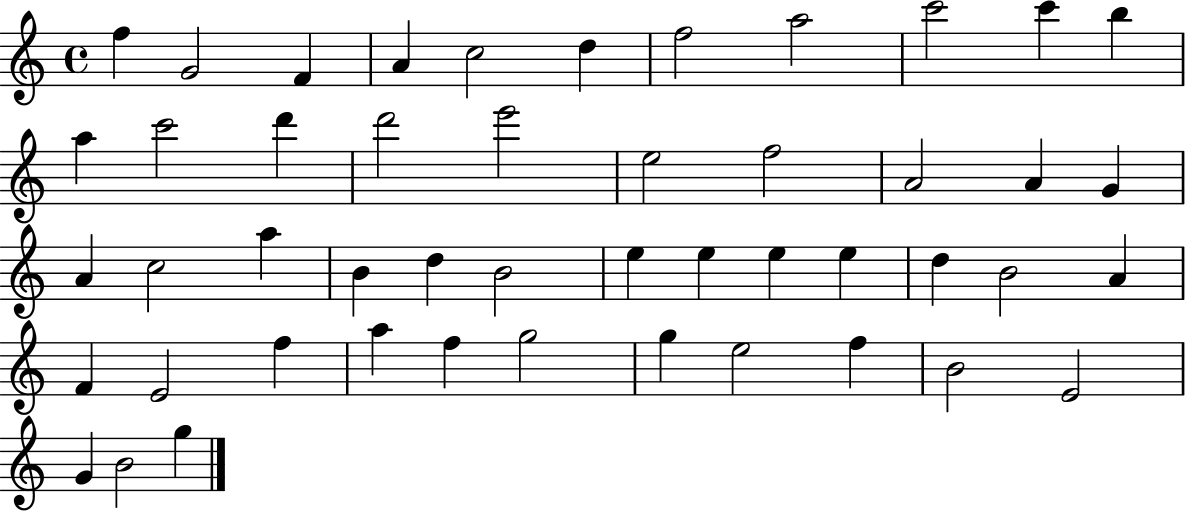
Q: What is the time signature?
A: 4/4